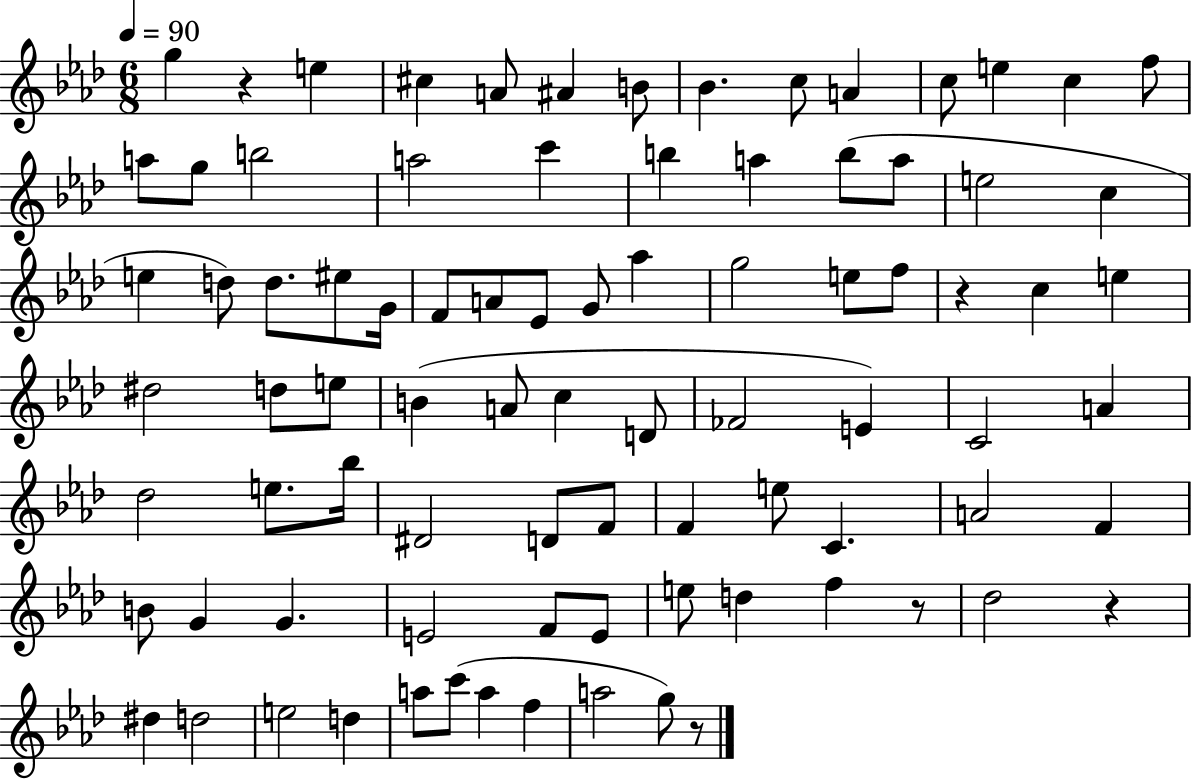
{
  \clef treble
  \numericTimeSignature
  \time 6/8
  \key aes \major
  \tempo 4 = 90
  g''4 r4 e''4 | cis''4 a'8 ais'4 b'8 | bes'4. c''8 a'4 | c''8 e''4 c''4 f''8 | \break a''8 g''8 b''2 | a''2 c'''4 | b''4 a''4 b''8( a''8 | e''2 c''4 | \break e''4 d''8) d''8. eis''8 g'16 | f'8 a'8 ees'8 g'8 aes''4 | g''2 e''8 f''8 | r4 c''4 e''4 | \break dis''2 d''8 e''8 | b'4( a'8 c''4 d'8 | fes'2 e'4) | c'2 a'4 | \break des''2 e''8. bes''16 | dis'2 d'8 f'8 | f'4 e''8 c'4. | a'2 f'4 | \break b'8 g'4 g'4. | e'2 f'8 e'8 | e''8 d''4 f''4 r8 | des''2 r4 | \break dis''4 d''2 | e''2 d''4 | a''8 c'''8( a''4 f''4 | a''2 g''8) r8 | \break \bar "|."
}